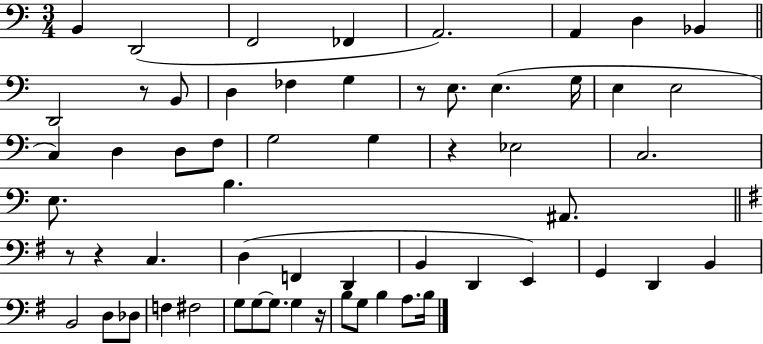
B2/q D2/h F2/h Fb2/q A2/h. A2/q D3/q Bb2/q D2/h R/e B2/e D3/q Fb3/q G3/q R/e E3/e. E3/q. G3/s E3/q E3/h C3/q D3/q D3/e F3/e G3/h G3/q R/q Eb3/h C3/h. E3/e. B3/q. A#2/e. R/e R/q C3/q. D3/q F2/q D2/q B2/q D2/q E2/q G2/q D2/q B2/q B2/h D3/e Db3/e F3/q F#3/h G3/e G3/e G3/e. G3/q R/s B3/e G3/e B3/q A3/e. B3/s